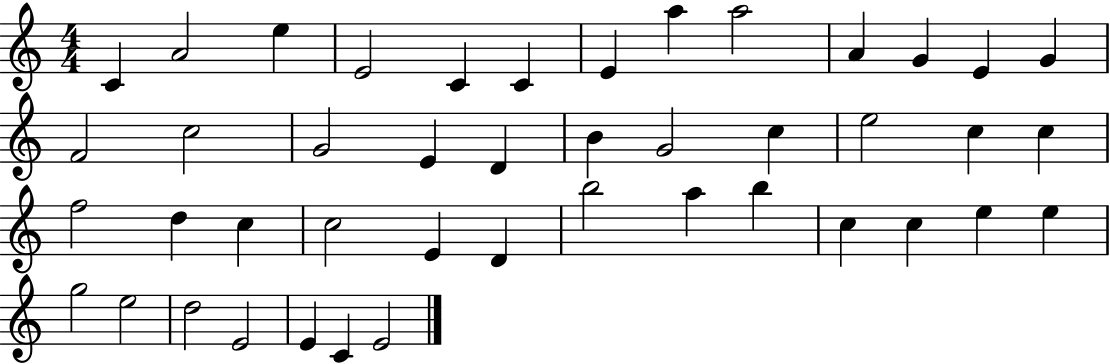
{
  \clef treble
  \numericTimeSignature
  \time 4/4
  \key c \major
  c'4 a'2 e''4 | e'2 c'4 c'4 | e'4 a''4 a''2 | a'4 g'4 e'4 g'4 | \break f'2 c''2 | g'2 e'4 d'4 | b'4 g'2 c''4 | e''2 c''4 c''4 | \break f''2 d''4 c''4 | c''2 e'4 d'4 | b''2 a''4 b''4 | c''4 c''4 e''4 e''4 | \break g''2 e''2 | d''2 e'2 | e'4 c'4 e'2 | \bar "|."
}